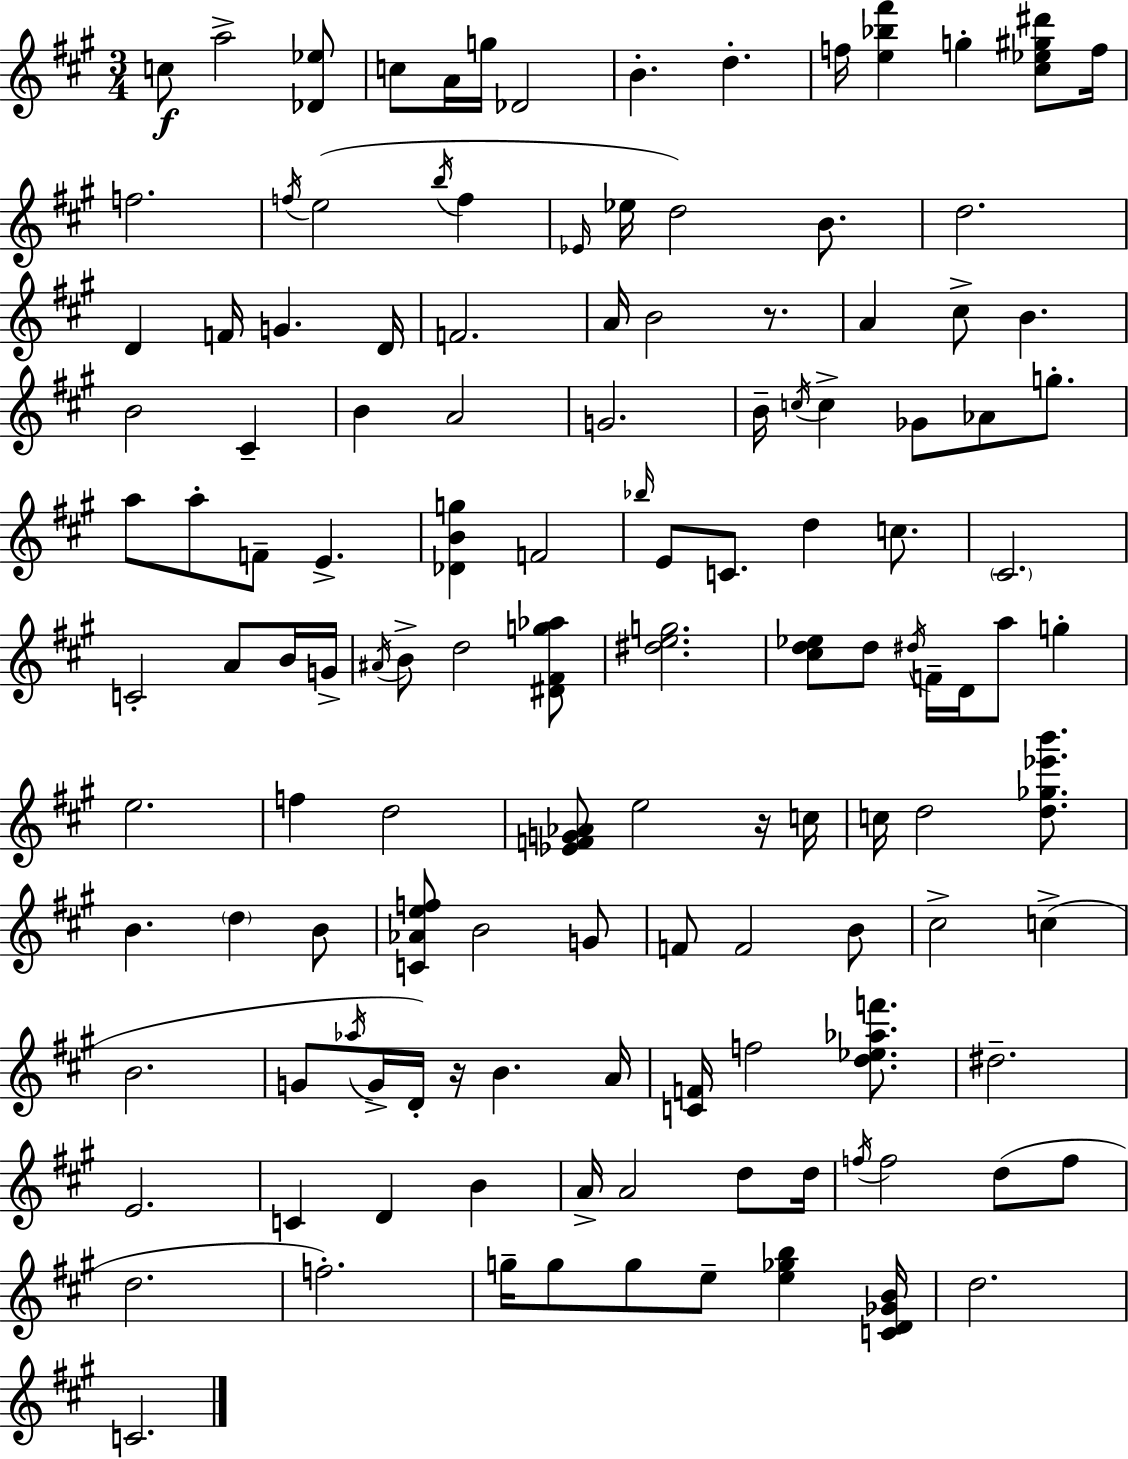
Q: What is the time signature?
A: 3/4